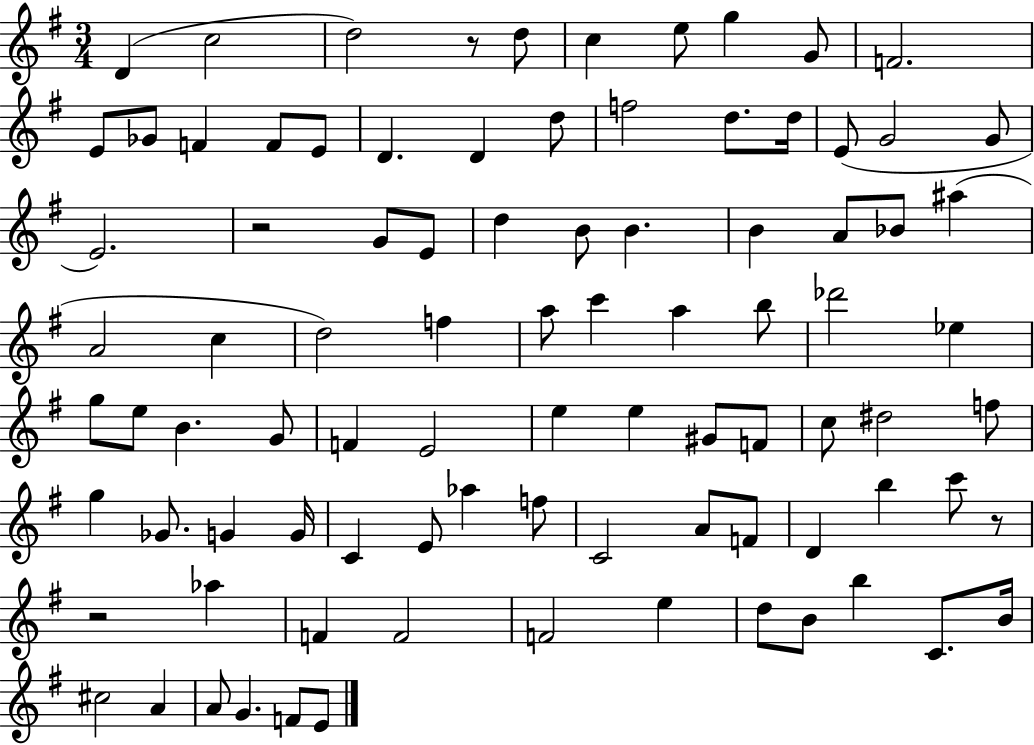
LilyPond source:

{
  \clef treble
  \numericTimeSignature
  \time 3/4
  \key g \major
  d'4( c''2 | d''2) r8 d''8 | c''4 e''8 g''4 g'8 | f'2. | \break e'8 ges'8 f'4 f'8 e'8 | d'4. d'4 d''8 | f''2 d''8. d''16 | e'8( g'2 g'8 | \break e'2.) | r2 g'8 e'8 | d''4 b'8 b'4. | b'4 a'8 bes'8 ais''4( | \break a'2 c''4 | d''2) f''4 | a''8 c'''4 a''4 b''8 | des'''2 ees''4 | \break g''8 e''8 b'4. g'8 | f'4 e'2 | e''4 e''4 gis'8 f'8 | c''8 dis''2 f''8 | \break g''4 ges'8. g'4 g'16 | c'4 e'8 aes''4 f''8 | c'2 a'8 f'8 | d'4 b''4 c'''8 r8 | \break r2 aes''4 | f'4 f'2 | f'2 e''4 | d''8 b'8 b''4 c'8. b'16 | \break cis''2 a'4 | a'8 g'4. f'8 e'8 | \bar "|."
}